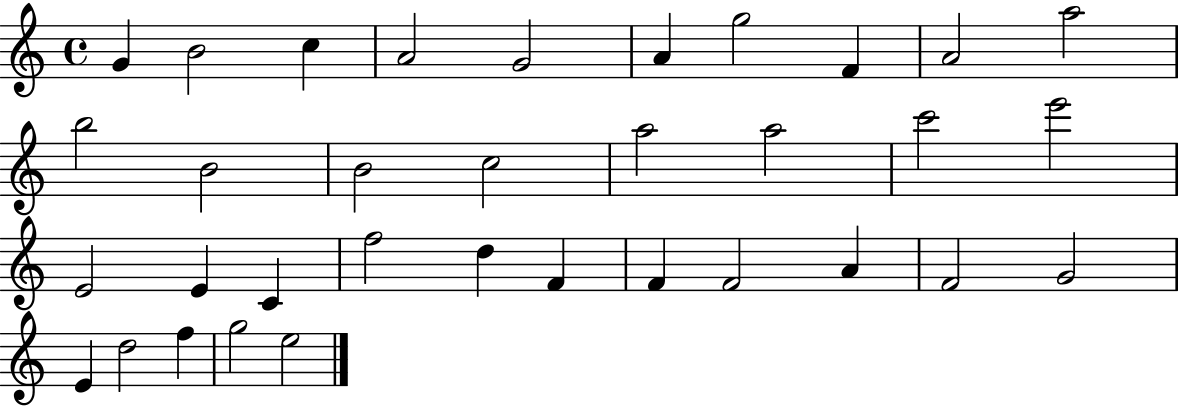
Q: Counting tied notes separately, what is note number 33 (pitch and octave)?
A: G5